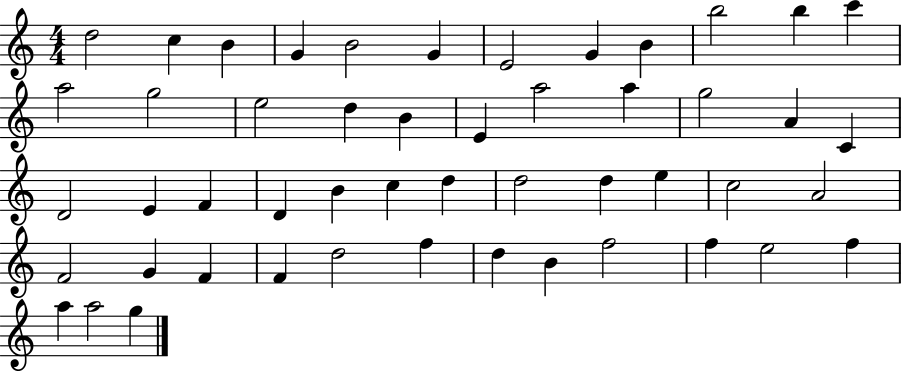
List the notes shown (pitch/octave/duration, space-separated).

D5/h C5/q B4/q G4/q B4/h G4/q E4/h G4/q B4/q B5/h B5/q C6/q A5/h G5/h E5/h D5/q B4/q E4/q A5/h A5/q G5/h A4/q C4/q D4/h E4/q F4/q D4/q B4/q C5/q D5/q D5/h D5/q E5/q C5/h A4/h F4/h G4/q F4/q F4/q D5/h F5/q D5/q B4/q F5/h F5/q E5/h F5/q A5/q A5/h G5/q